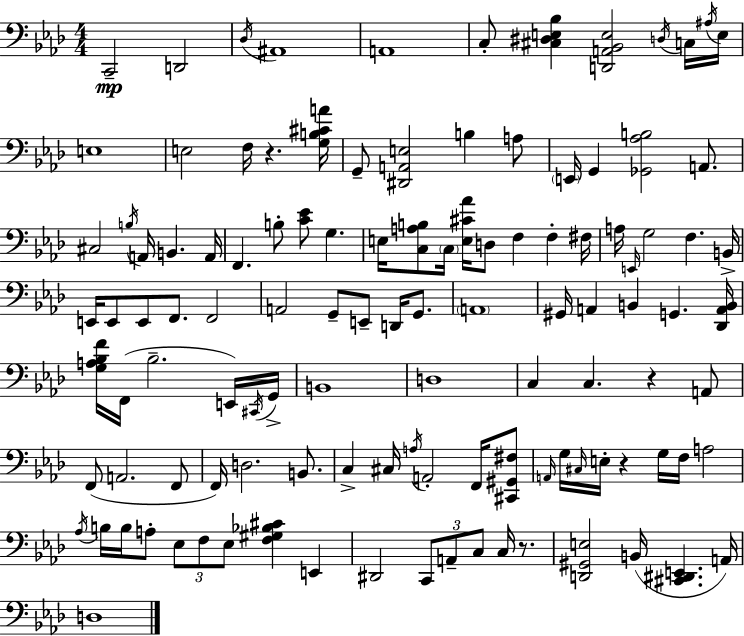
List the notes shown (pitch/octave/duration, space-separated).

C2/h D2/h {Db3/s} A#2/w A2/w C3/e [C#3,D#3,E3,Bb3]/q [D2,A2,Bb2,E3]/h {D3/s} C3/s {A#3/s} E3/s E3/w E3/h F3/s R/q. [G3,B3,C#4,A4]/s G2/e [D#2,A2,E3]/h B3/q A3/e E2/s G2/q [Gb2,Ab3,B3]/h A2/e. C#3/h {B3/s} A2/s B2/q. A2/s F2/q. B3/e [C4,Eb4]/e G3/q. E3/s [C3,A3,B3]/e C3/s [E3,C#4,Ab4]/s D3/e F3/q F3/q F#3/s A3/s {E2/s} G3/h F3/q. B2/s E2/s E2/e E2/e F2/e. F2/h A2/h G2/e E2/e D2/s G2/e. A2/w G#2/s A2/q B2/q G2/q. [Db2,A2,B2]/s [G3,A3,Bb3,F4]/s F2/s Bb3/h. E2/s {C#2/s} G2/s B2/w D3/w C3/q C3/q. R/q A2/e F2/e A2/h. F2/e F2/s D3/h. B2/e. C3/q C#3/s {A3/s} A2/h F2/s [C#2,G#2,F#3]/e {A2/s} G3/s {C#3/s} E3/s R/q G3/s F3/s A3/h {Ab3/s} B3/s B3/s A3/e 3(Eb3/e F3/e Eb3/e) [F3,G#3,Bb3,C#4]/q E2/q D#2/h 3(C2/e A2/e C3/e) C3/s R/e. [D2,G#2,E3]/h B2/s [C#2,D#2,E2]/q. A2/s D3/w